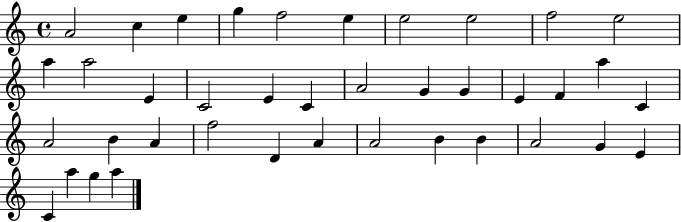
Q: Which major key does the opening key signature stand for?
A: C major